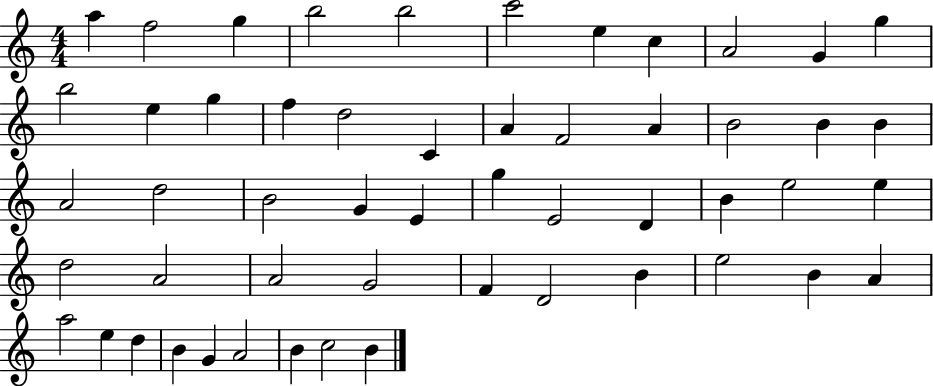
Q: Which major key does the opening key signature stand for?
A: C major